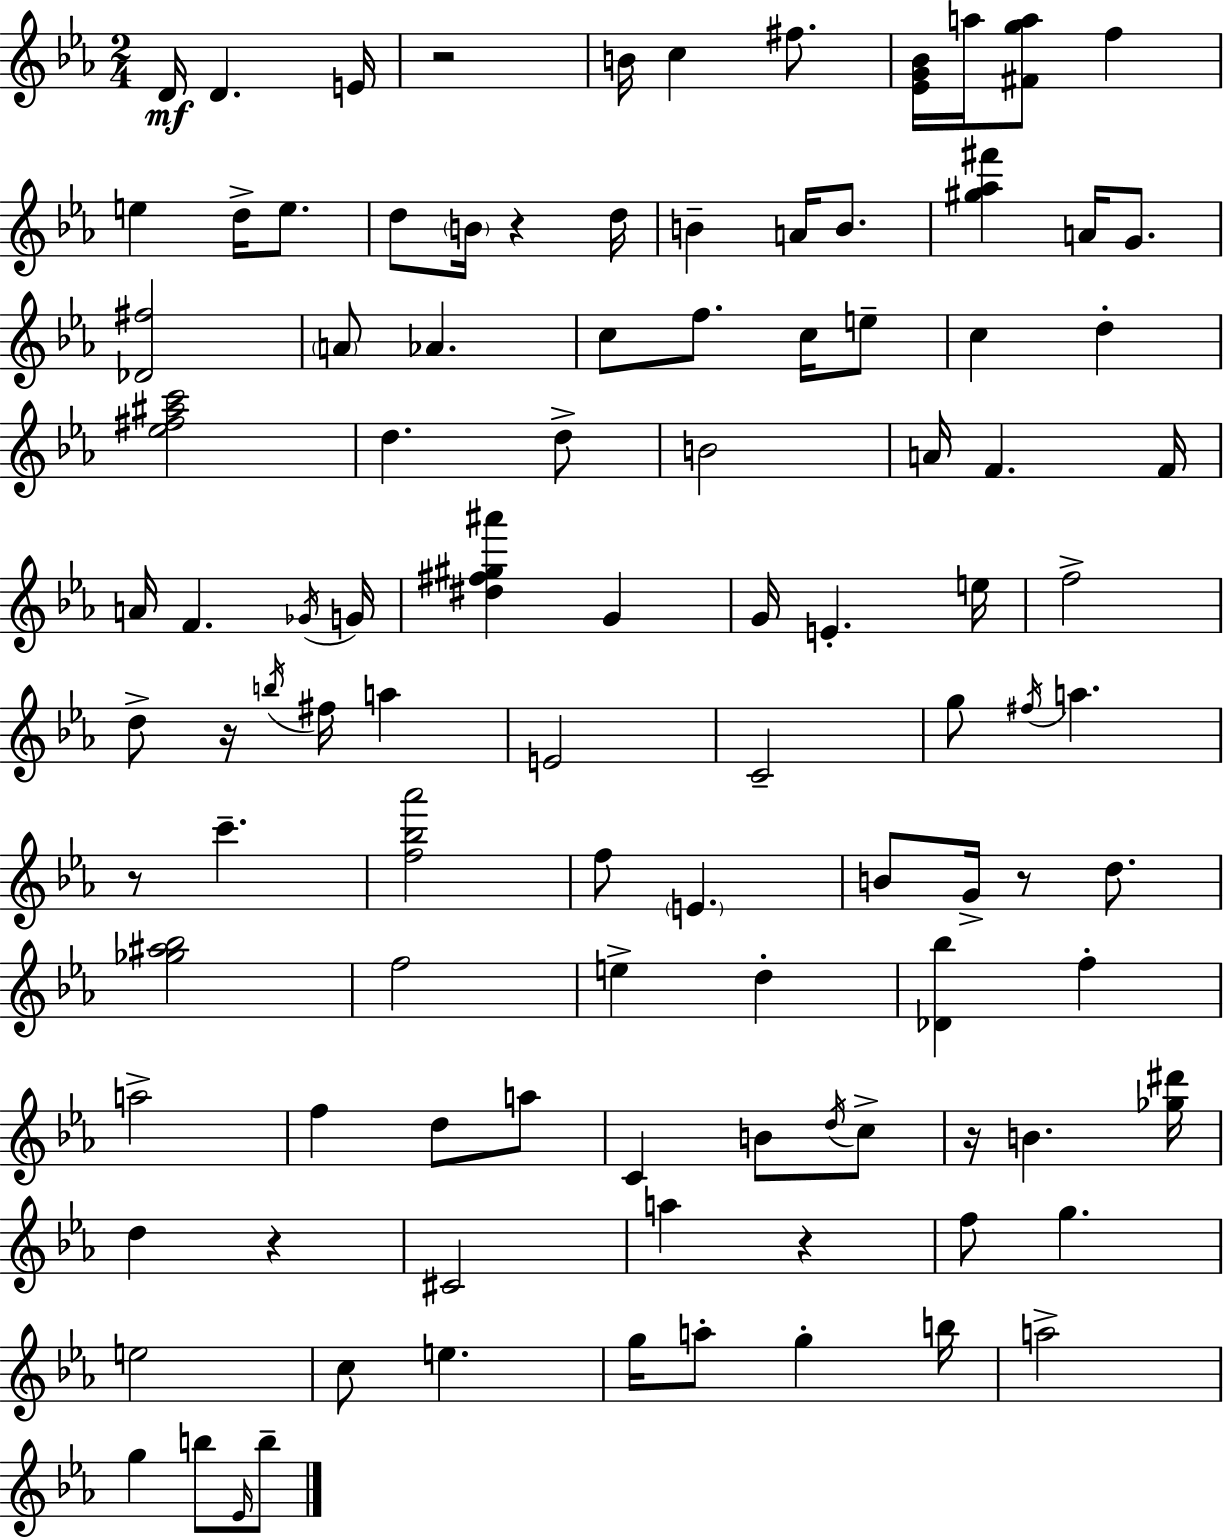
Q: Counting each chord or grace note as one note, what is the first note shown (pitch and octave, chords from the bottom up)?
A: D4